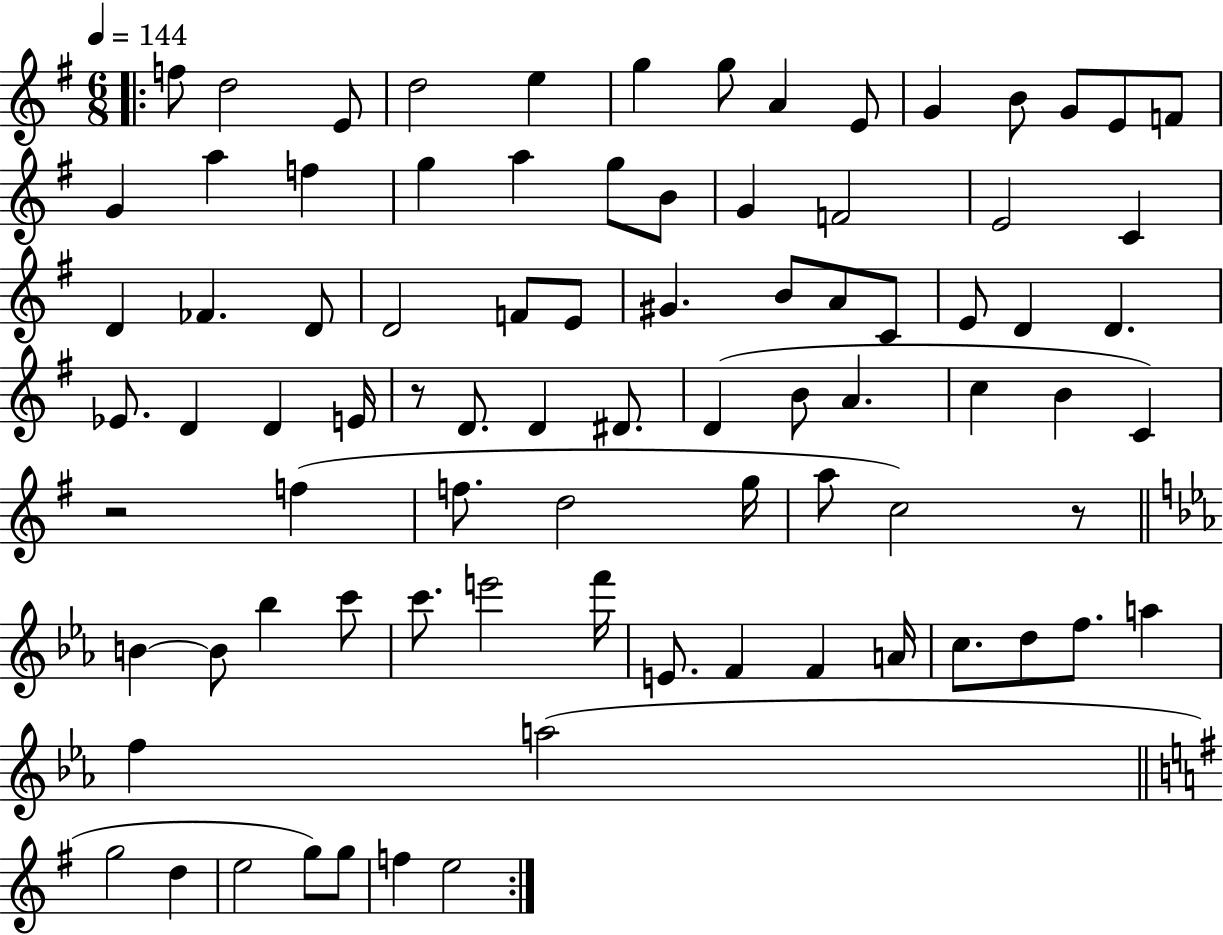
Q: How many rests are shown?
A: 3